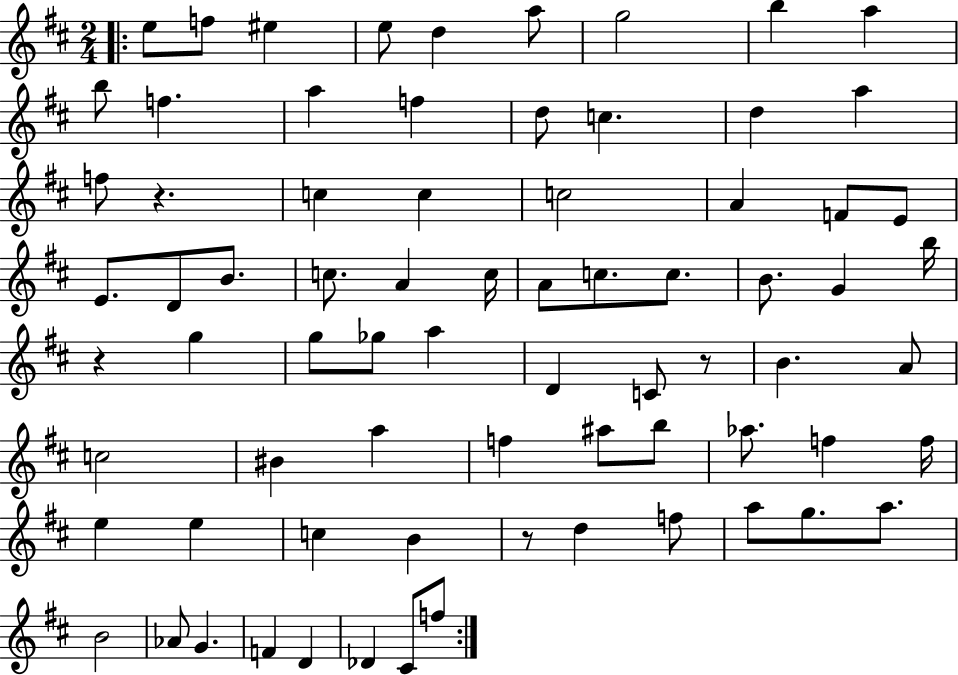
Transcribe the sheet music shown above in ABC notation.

X:1
T:
M:2/4
L:1/8
K:D
|: e =f ^e2 | e d2 a | g4 | b2 a2 |
b =f3 | a2 =f2 | d =c3 | d2 a2 |
=f z3 | =c2 =c2 | =c4 | A2 =F E |
E3/2 D B3/2 | =c3/2 A2 =c/2 | A =c3/2 =c3/2 | B3/2 G2 b/2 |
z2 g2 | g _g a2 | D2 =C z | B3 A |
=c4 | ^B2 a2 | =f2 ^a b | _a3/2 =f2 =f/2 |
e2 e2 | =c2 B2 | z d2 =f | a g3/2 a3/2 |
B4 | _A G3 | =F2 D2 | _D2 C =f :|